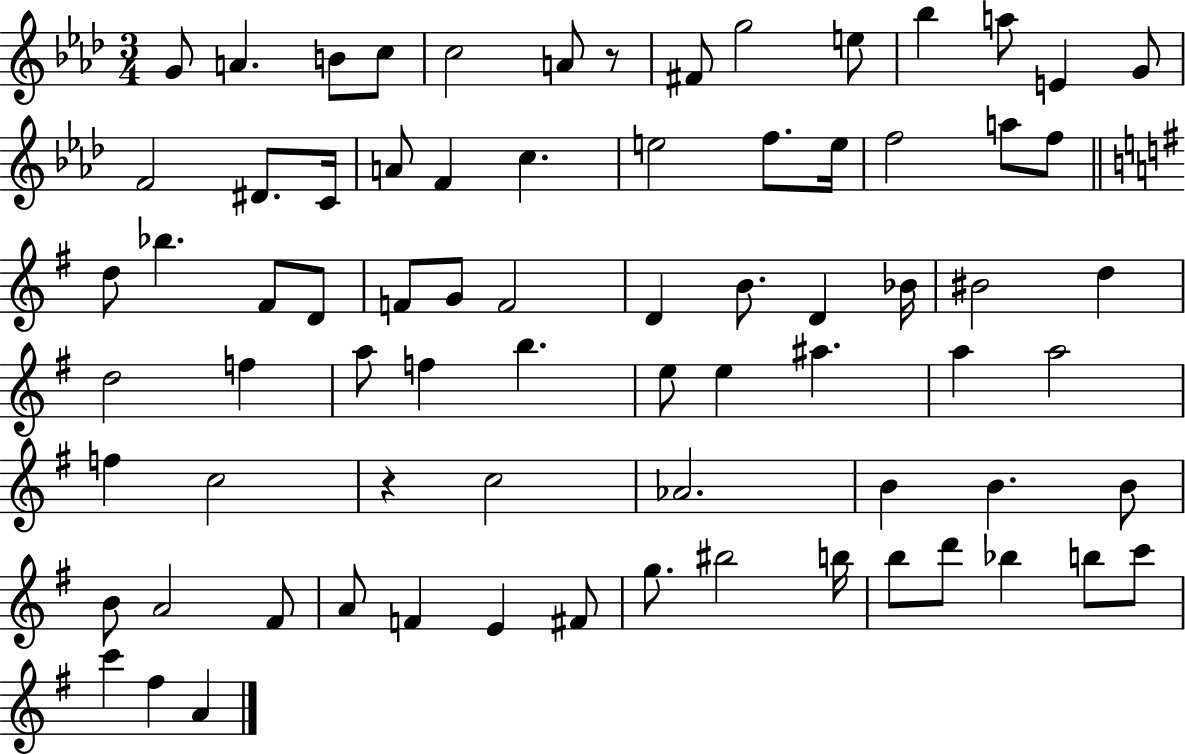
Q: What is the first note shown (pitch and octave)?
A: G4